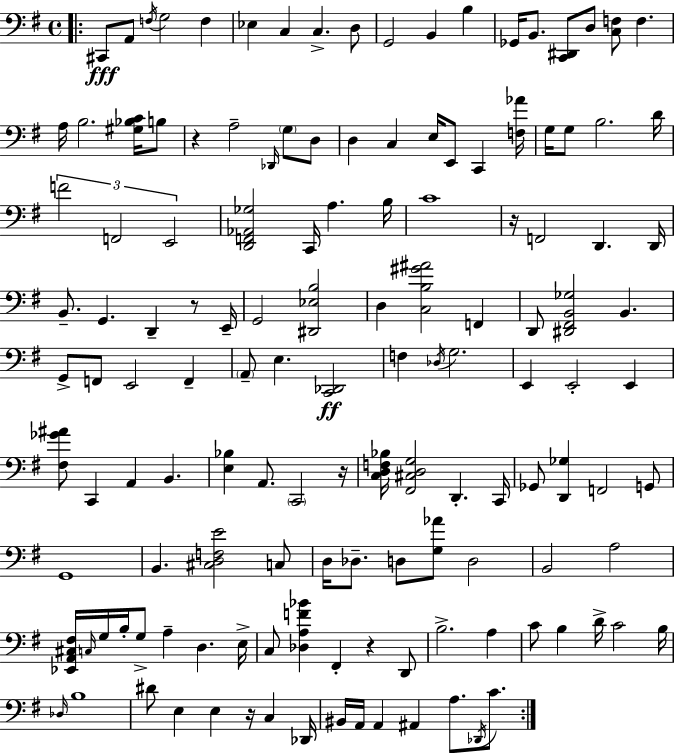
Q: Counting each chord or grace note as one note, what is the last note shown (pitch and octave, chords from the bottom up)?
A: C4